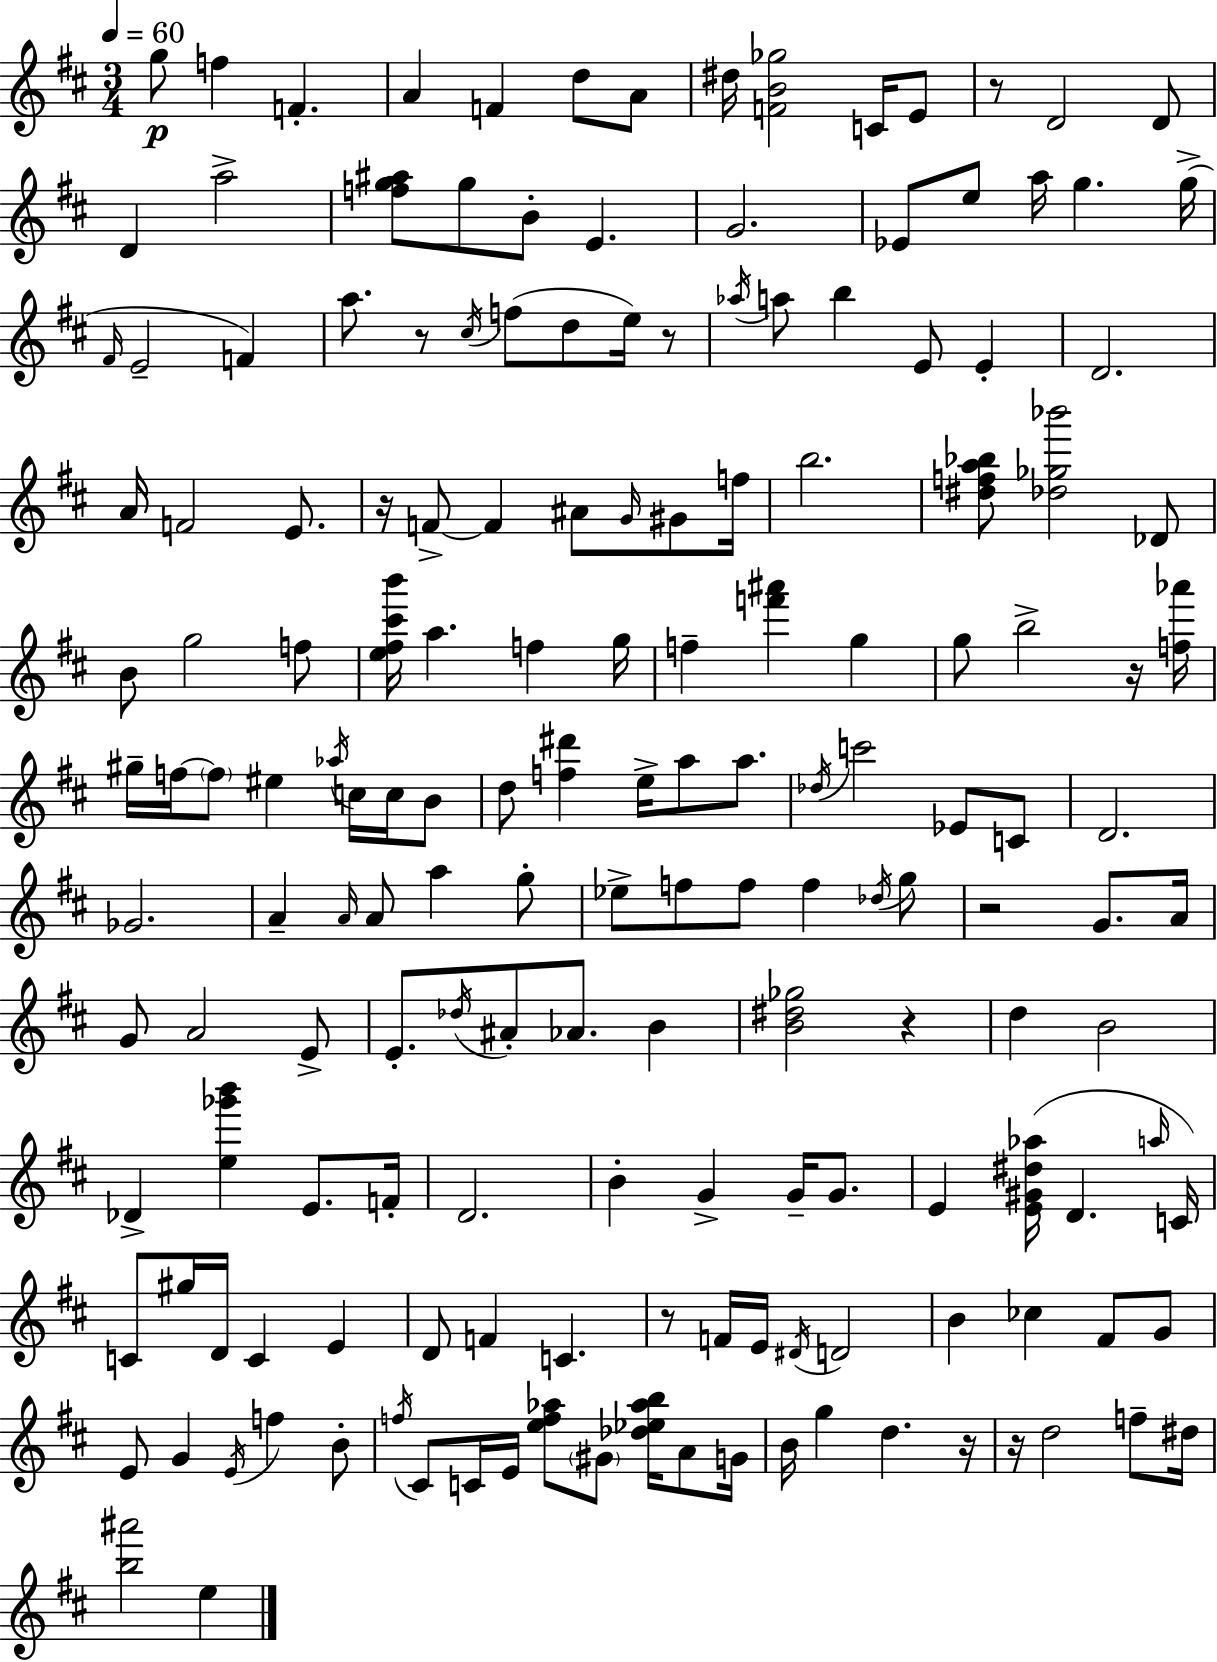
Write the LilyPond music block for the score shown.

{
  \clef treble
  \numericTimeSignature
  \time 3/4
  \key d \major
  \tempo 4 = 60
  g''8\p f''4 f'4.-. | a'4 f'4 d''8 a'8 | dis''16 <f' b' ges''>2 c'16 e'8 | r8 d'2 d'8 | \break d'4 a''2-> | <f'' g'' ais''>8 g''8 b'8-. e'4. | g'2. | ees'8 e''8 a''16 g''4. g''16->( | \break \grace { fis'16 } e'2-- f'4) | a''8. r8 \acciaccatura { cis''16 }( f''8 d''8 e''16) r8 | \acciaccatura { aes''16 } a''8 b''4 e'8 e'4-. | d'2. | \break a'16 f'2 e'8. | r16 f'8->~ f'4 ais'8 \grace { g'16 } gis'8 f''16 | b''2. | <dis'' f'' a'' bes''>8 <des'' ges'' bes'''>2 des'8 | \break b'8 g''2 f''8 | <e'' fis'' cis''' b'''>16 a''4. f''4 g''16 | f''4-- <f''' ais'''>4 g''4 | g''8 b''2-> r16 <f'' aes'''>16 | \break gis''16-- f''16~ \parenthesize f''8 eis''4 \acciaccatura { aes''16 } c''16 c''16 b'8 | d''8 <f'' dis'''>4 e''16-> a''8 a''8. | \acciaccatura { des''16 } c'''2 ees'8 c'8 | d'2. | \break ges'2. | a'4-- \grace { a'16 } a'8 a''4 g''8-. | ees''8-> f''8 f''8 f''4 \acciaccatura { des''16 } g''8 | r2 g'8. a'16 | \break g'8 a'2 e'8-> | e'8.-. \acciaccatura { des''16 } ais'8-. aes'8. b'4 | <b' dis'' ges''>2 r4 | d''4 b'2 | \break des'4-> <e'' ges''' b'''>4 e'8. f'16-. | d'2. | b'4-. g'4-> g'16-- g'8. | e'4 <e' gis' dis'' aes''>16( d'4. \grace { a''16 }) c'16 | \break c'8 gis''16 d'16 c'4 e'4 | d'8 f'4 c'4. | r8 f'16 e'16 \acciaccatura { dis'16 } d'2 | b'4 ces''4 fis'8 g'8 | \break e'8 g'4 \acciaccatura { e'16 } f''4 b'8-. | \acciaccatura { f''16 } cis'8 c'16 e'16 <e'' f'' aes''>8 \parenthesize gis'8 <des'' ees'' aes'' b''>16 a'8 g'16 | b'16 g''4 d''4. r16 | r16 d''2 f''8-- dis''16 | \break <b'' ais'''>2 e''4 | \bar "|."
}